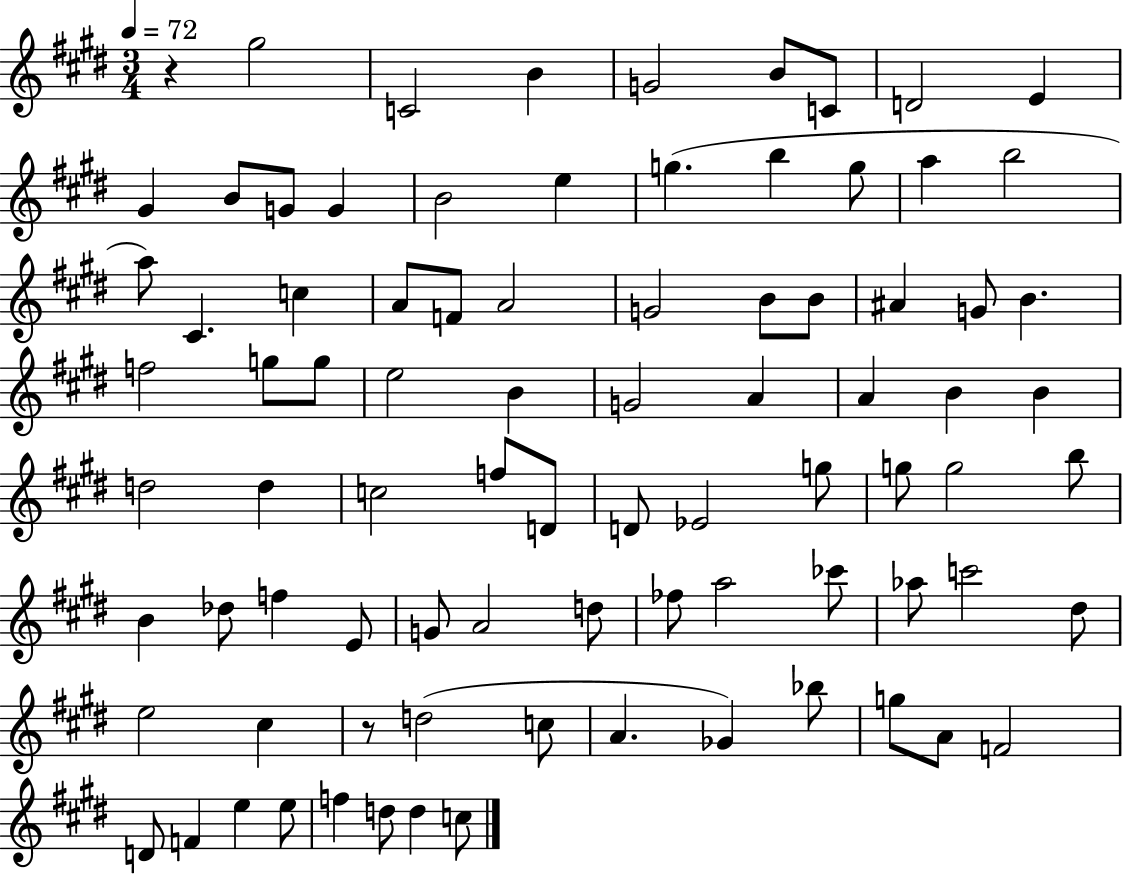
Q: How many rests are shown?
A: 2